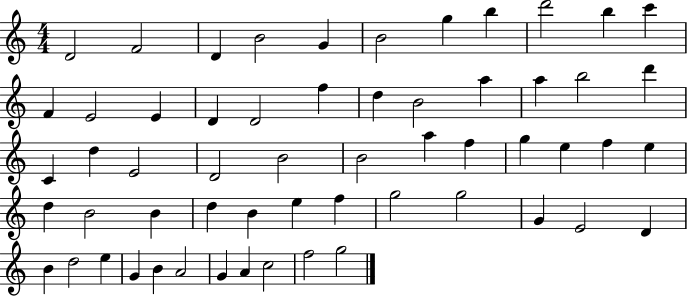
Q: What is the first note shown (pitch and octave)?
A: D4